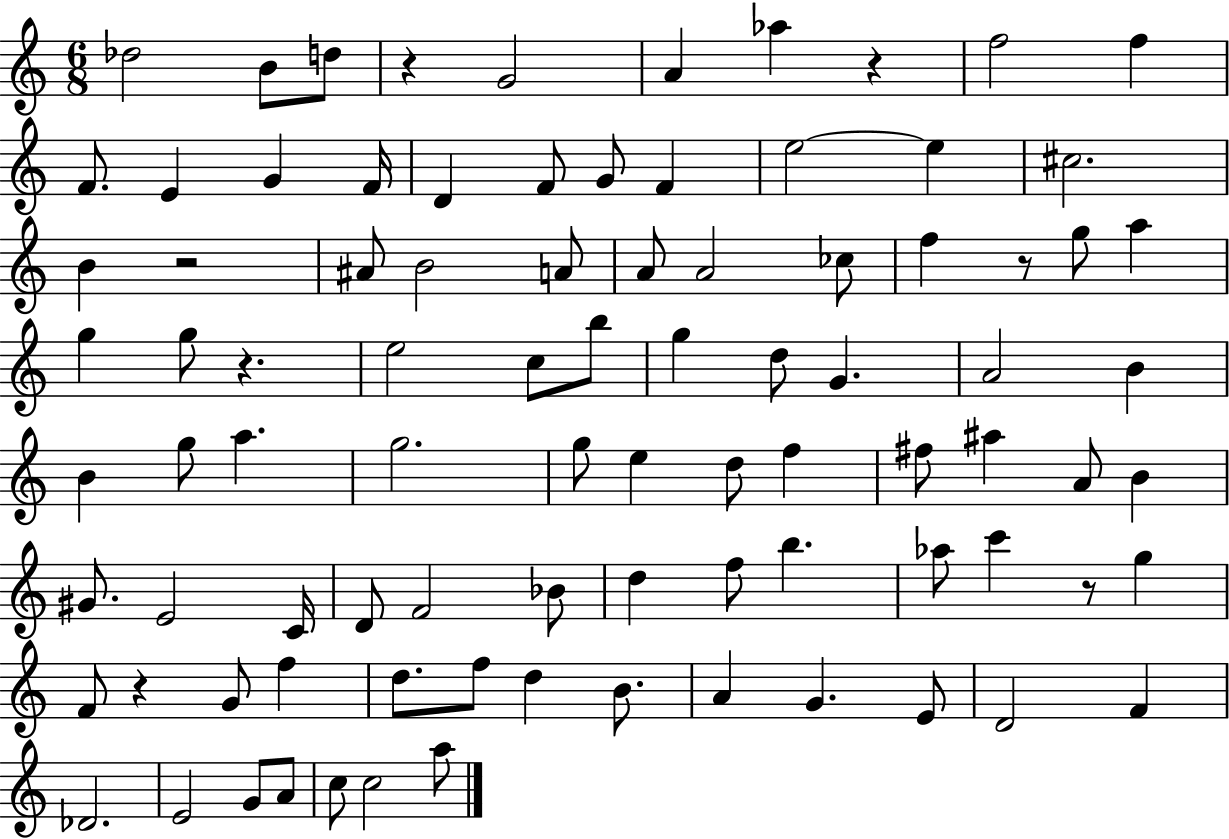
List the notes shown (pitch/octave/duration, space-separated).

Db5/h B4/e D5/e R/q G4/h A4/q Ab5/q R/q F5/h F5/q F4/e. E4/q G4/q F4/s D4/q F4/e G4/e F4/q E5/h E5/q C#5/h. B4/q R/h A#4/e B4/h A4/e A4/e A4/h Cb5/e F5/q R/e G5/e A5/q G5/q G5/e R/q. E5/h C5/e B5/e G5/q D5/e G4/q. A4/h B4/q B4/q G5/e A5/q. G5/h. G5/e E5/q D5/e F5/q F#5/e A#5/q A4/e B4/q G#4/e. E4/h C4/s D4/e F4/h Bb4/e D5/q F5/e B5/q. Ab5/e C6/q R/e G5/q F4/e R/q G4/e F5/q D5/e. F5/e D5/q B4/e. A4/q G4/q. E4/e D4/h F4/q Db4/h. E4/h G4/e A4/e C5/e C5/h A5/e